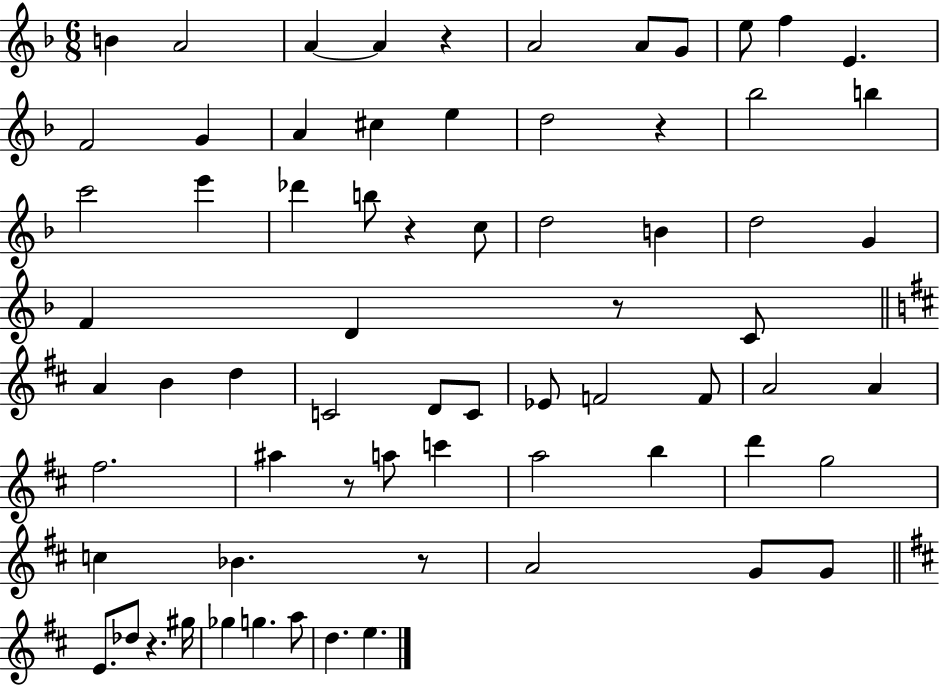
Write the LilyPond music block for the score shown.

{
  \clef treble
  \numericTimeSignature
  \time 6/8
  \key f \major
  b'4 a'2 | a'4~ a'4 r4 | a'2 a'8 g'8 | e''8 f''4 e'4. | \break f'2 g'4 | a'4 cis''4 e''4 | d''2 r4 | bes''2 b''4 | \break c'''2 e'''4 | des'''4 b''8 r4 c''8 | d''2 b'4 | d''2 g'4 | \break f'4 d'4 r8 c'8 | \bar "||" \break \key d \major a'4 b'4 d''4 | c'2 d'8 c'8 | ees'8 f'2 f'8 | a'2 a'4 | \break fis''2. | ais''4 r8 a''8 c'''4 | a''2 b''4 | d'''4 g''2 | \break c''4 bes'4. r8 | a'2 g'8 g'8 | \bar "||" \break \key b \minor e'8. des''8 r4. gis''16 | ges''4 g''4. a''8 | d''4. e''4. | \bar "|."
}